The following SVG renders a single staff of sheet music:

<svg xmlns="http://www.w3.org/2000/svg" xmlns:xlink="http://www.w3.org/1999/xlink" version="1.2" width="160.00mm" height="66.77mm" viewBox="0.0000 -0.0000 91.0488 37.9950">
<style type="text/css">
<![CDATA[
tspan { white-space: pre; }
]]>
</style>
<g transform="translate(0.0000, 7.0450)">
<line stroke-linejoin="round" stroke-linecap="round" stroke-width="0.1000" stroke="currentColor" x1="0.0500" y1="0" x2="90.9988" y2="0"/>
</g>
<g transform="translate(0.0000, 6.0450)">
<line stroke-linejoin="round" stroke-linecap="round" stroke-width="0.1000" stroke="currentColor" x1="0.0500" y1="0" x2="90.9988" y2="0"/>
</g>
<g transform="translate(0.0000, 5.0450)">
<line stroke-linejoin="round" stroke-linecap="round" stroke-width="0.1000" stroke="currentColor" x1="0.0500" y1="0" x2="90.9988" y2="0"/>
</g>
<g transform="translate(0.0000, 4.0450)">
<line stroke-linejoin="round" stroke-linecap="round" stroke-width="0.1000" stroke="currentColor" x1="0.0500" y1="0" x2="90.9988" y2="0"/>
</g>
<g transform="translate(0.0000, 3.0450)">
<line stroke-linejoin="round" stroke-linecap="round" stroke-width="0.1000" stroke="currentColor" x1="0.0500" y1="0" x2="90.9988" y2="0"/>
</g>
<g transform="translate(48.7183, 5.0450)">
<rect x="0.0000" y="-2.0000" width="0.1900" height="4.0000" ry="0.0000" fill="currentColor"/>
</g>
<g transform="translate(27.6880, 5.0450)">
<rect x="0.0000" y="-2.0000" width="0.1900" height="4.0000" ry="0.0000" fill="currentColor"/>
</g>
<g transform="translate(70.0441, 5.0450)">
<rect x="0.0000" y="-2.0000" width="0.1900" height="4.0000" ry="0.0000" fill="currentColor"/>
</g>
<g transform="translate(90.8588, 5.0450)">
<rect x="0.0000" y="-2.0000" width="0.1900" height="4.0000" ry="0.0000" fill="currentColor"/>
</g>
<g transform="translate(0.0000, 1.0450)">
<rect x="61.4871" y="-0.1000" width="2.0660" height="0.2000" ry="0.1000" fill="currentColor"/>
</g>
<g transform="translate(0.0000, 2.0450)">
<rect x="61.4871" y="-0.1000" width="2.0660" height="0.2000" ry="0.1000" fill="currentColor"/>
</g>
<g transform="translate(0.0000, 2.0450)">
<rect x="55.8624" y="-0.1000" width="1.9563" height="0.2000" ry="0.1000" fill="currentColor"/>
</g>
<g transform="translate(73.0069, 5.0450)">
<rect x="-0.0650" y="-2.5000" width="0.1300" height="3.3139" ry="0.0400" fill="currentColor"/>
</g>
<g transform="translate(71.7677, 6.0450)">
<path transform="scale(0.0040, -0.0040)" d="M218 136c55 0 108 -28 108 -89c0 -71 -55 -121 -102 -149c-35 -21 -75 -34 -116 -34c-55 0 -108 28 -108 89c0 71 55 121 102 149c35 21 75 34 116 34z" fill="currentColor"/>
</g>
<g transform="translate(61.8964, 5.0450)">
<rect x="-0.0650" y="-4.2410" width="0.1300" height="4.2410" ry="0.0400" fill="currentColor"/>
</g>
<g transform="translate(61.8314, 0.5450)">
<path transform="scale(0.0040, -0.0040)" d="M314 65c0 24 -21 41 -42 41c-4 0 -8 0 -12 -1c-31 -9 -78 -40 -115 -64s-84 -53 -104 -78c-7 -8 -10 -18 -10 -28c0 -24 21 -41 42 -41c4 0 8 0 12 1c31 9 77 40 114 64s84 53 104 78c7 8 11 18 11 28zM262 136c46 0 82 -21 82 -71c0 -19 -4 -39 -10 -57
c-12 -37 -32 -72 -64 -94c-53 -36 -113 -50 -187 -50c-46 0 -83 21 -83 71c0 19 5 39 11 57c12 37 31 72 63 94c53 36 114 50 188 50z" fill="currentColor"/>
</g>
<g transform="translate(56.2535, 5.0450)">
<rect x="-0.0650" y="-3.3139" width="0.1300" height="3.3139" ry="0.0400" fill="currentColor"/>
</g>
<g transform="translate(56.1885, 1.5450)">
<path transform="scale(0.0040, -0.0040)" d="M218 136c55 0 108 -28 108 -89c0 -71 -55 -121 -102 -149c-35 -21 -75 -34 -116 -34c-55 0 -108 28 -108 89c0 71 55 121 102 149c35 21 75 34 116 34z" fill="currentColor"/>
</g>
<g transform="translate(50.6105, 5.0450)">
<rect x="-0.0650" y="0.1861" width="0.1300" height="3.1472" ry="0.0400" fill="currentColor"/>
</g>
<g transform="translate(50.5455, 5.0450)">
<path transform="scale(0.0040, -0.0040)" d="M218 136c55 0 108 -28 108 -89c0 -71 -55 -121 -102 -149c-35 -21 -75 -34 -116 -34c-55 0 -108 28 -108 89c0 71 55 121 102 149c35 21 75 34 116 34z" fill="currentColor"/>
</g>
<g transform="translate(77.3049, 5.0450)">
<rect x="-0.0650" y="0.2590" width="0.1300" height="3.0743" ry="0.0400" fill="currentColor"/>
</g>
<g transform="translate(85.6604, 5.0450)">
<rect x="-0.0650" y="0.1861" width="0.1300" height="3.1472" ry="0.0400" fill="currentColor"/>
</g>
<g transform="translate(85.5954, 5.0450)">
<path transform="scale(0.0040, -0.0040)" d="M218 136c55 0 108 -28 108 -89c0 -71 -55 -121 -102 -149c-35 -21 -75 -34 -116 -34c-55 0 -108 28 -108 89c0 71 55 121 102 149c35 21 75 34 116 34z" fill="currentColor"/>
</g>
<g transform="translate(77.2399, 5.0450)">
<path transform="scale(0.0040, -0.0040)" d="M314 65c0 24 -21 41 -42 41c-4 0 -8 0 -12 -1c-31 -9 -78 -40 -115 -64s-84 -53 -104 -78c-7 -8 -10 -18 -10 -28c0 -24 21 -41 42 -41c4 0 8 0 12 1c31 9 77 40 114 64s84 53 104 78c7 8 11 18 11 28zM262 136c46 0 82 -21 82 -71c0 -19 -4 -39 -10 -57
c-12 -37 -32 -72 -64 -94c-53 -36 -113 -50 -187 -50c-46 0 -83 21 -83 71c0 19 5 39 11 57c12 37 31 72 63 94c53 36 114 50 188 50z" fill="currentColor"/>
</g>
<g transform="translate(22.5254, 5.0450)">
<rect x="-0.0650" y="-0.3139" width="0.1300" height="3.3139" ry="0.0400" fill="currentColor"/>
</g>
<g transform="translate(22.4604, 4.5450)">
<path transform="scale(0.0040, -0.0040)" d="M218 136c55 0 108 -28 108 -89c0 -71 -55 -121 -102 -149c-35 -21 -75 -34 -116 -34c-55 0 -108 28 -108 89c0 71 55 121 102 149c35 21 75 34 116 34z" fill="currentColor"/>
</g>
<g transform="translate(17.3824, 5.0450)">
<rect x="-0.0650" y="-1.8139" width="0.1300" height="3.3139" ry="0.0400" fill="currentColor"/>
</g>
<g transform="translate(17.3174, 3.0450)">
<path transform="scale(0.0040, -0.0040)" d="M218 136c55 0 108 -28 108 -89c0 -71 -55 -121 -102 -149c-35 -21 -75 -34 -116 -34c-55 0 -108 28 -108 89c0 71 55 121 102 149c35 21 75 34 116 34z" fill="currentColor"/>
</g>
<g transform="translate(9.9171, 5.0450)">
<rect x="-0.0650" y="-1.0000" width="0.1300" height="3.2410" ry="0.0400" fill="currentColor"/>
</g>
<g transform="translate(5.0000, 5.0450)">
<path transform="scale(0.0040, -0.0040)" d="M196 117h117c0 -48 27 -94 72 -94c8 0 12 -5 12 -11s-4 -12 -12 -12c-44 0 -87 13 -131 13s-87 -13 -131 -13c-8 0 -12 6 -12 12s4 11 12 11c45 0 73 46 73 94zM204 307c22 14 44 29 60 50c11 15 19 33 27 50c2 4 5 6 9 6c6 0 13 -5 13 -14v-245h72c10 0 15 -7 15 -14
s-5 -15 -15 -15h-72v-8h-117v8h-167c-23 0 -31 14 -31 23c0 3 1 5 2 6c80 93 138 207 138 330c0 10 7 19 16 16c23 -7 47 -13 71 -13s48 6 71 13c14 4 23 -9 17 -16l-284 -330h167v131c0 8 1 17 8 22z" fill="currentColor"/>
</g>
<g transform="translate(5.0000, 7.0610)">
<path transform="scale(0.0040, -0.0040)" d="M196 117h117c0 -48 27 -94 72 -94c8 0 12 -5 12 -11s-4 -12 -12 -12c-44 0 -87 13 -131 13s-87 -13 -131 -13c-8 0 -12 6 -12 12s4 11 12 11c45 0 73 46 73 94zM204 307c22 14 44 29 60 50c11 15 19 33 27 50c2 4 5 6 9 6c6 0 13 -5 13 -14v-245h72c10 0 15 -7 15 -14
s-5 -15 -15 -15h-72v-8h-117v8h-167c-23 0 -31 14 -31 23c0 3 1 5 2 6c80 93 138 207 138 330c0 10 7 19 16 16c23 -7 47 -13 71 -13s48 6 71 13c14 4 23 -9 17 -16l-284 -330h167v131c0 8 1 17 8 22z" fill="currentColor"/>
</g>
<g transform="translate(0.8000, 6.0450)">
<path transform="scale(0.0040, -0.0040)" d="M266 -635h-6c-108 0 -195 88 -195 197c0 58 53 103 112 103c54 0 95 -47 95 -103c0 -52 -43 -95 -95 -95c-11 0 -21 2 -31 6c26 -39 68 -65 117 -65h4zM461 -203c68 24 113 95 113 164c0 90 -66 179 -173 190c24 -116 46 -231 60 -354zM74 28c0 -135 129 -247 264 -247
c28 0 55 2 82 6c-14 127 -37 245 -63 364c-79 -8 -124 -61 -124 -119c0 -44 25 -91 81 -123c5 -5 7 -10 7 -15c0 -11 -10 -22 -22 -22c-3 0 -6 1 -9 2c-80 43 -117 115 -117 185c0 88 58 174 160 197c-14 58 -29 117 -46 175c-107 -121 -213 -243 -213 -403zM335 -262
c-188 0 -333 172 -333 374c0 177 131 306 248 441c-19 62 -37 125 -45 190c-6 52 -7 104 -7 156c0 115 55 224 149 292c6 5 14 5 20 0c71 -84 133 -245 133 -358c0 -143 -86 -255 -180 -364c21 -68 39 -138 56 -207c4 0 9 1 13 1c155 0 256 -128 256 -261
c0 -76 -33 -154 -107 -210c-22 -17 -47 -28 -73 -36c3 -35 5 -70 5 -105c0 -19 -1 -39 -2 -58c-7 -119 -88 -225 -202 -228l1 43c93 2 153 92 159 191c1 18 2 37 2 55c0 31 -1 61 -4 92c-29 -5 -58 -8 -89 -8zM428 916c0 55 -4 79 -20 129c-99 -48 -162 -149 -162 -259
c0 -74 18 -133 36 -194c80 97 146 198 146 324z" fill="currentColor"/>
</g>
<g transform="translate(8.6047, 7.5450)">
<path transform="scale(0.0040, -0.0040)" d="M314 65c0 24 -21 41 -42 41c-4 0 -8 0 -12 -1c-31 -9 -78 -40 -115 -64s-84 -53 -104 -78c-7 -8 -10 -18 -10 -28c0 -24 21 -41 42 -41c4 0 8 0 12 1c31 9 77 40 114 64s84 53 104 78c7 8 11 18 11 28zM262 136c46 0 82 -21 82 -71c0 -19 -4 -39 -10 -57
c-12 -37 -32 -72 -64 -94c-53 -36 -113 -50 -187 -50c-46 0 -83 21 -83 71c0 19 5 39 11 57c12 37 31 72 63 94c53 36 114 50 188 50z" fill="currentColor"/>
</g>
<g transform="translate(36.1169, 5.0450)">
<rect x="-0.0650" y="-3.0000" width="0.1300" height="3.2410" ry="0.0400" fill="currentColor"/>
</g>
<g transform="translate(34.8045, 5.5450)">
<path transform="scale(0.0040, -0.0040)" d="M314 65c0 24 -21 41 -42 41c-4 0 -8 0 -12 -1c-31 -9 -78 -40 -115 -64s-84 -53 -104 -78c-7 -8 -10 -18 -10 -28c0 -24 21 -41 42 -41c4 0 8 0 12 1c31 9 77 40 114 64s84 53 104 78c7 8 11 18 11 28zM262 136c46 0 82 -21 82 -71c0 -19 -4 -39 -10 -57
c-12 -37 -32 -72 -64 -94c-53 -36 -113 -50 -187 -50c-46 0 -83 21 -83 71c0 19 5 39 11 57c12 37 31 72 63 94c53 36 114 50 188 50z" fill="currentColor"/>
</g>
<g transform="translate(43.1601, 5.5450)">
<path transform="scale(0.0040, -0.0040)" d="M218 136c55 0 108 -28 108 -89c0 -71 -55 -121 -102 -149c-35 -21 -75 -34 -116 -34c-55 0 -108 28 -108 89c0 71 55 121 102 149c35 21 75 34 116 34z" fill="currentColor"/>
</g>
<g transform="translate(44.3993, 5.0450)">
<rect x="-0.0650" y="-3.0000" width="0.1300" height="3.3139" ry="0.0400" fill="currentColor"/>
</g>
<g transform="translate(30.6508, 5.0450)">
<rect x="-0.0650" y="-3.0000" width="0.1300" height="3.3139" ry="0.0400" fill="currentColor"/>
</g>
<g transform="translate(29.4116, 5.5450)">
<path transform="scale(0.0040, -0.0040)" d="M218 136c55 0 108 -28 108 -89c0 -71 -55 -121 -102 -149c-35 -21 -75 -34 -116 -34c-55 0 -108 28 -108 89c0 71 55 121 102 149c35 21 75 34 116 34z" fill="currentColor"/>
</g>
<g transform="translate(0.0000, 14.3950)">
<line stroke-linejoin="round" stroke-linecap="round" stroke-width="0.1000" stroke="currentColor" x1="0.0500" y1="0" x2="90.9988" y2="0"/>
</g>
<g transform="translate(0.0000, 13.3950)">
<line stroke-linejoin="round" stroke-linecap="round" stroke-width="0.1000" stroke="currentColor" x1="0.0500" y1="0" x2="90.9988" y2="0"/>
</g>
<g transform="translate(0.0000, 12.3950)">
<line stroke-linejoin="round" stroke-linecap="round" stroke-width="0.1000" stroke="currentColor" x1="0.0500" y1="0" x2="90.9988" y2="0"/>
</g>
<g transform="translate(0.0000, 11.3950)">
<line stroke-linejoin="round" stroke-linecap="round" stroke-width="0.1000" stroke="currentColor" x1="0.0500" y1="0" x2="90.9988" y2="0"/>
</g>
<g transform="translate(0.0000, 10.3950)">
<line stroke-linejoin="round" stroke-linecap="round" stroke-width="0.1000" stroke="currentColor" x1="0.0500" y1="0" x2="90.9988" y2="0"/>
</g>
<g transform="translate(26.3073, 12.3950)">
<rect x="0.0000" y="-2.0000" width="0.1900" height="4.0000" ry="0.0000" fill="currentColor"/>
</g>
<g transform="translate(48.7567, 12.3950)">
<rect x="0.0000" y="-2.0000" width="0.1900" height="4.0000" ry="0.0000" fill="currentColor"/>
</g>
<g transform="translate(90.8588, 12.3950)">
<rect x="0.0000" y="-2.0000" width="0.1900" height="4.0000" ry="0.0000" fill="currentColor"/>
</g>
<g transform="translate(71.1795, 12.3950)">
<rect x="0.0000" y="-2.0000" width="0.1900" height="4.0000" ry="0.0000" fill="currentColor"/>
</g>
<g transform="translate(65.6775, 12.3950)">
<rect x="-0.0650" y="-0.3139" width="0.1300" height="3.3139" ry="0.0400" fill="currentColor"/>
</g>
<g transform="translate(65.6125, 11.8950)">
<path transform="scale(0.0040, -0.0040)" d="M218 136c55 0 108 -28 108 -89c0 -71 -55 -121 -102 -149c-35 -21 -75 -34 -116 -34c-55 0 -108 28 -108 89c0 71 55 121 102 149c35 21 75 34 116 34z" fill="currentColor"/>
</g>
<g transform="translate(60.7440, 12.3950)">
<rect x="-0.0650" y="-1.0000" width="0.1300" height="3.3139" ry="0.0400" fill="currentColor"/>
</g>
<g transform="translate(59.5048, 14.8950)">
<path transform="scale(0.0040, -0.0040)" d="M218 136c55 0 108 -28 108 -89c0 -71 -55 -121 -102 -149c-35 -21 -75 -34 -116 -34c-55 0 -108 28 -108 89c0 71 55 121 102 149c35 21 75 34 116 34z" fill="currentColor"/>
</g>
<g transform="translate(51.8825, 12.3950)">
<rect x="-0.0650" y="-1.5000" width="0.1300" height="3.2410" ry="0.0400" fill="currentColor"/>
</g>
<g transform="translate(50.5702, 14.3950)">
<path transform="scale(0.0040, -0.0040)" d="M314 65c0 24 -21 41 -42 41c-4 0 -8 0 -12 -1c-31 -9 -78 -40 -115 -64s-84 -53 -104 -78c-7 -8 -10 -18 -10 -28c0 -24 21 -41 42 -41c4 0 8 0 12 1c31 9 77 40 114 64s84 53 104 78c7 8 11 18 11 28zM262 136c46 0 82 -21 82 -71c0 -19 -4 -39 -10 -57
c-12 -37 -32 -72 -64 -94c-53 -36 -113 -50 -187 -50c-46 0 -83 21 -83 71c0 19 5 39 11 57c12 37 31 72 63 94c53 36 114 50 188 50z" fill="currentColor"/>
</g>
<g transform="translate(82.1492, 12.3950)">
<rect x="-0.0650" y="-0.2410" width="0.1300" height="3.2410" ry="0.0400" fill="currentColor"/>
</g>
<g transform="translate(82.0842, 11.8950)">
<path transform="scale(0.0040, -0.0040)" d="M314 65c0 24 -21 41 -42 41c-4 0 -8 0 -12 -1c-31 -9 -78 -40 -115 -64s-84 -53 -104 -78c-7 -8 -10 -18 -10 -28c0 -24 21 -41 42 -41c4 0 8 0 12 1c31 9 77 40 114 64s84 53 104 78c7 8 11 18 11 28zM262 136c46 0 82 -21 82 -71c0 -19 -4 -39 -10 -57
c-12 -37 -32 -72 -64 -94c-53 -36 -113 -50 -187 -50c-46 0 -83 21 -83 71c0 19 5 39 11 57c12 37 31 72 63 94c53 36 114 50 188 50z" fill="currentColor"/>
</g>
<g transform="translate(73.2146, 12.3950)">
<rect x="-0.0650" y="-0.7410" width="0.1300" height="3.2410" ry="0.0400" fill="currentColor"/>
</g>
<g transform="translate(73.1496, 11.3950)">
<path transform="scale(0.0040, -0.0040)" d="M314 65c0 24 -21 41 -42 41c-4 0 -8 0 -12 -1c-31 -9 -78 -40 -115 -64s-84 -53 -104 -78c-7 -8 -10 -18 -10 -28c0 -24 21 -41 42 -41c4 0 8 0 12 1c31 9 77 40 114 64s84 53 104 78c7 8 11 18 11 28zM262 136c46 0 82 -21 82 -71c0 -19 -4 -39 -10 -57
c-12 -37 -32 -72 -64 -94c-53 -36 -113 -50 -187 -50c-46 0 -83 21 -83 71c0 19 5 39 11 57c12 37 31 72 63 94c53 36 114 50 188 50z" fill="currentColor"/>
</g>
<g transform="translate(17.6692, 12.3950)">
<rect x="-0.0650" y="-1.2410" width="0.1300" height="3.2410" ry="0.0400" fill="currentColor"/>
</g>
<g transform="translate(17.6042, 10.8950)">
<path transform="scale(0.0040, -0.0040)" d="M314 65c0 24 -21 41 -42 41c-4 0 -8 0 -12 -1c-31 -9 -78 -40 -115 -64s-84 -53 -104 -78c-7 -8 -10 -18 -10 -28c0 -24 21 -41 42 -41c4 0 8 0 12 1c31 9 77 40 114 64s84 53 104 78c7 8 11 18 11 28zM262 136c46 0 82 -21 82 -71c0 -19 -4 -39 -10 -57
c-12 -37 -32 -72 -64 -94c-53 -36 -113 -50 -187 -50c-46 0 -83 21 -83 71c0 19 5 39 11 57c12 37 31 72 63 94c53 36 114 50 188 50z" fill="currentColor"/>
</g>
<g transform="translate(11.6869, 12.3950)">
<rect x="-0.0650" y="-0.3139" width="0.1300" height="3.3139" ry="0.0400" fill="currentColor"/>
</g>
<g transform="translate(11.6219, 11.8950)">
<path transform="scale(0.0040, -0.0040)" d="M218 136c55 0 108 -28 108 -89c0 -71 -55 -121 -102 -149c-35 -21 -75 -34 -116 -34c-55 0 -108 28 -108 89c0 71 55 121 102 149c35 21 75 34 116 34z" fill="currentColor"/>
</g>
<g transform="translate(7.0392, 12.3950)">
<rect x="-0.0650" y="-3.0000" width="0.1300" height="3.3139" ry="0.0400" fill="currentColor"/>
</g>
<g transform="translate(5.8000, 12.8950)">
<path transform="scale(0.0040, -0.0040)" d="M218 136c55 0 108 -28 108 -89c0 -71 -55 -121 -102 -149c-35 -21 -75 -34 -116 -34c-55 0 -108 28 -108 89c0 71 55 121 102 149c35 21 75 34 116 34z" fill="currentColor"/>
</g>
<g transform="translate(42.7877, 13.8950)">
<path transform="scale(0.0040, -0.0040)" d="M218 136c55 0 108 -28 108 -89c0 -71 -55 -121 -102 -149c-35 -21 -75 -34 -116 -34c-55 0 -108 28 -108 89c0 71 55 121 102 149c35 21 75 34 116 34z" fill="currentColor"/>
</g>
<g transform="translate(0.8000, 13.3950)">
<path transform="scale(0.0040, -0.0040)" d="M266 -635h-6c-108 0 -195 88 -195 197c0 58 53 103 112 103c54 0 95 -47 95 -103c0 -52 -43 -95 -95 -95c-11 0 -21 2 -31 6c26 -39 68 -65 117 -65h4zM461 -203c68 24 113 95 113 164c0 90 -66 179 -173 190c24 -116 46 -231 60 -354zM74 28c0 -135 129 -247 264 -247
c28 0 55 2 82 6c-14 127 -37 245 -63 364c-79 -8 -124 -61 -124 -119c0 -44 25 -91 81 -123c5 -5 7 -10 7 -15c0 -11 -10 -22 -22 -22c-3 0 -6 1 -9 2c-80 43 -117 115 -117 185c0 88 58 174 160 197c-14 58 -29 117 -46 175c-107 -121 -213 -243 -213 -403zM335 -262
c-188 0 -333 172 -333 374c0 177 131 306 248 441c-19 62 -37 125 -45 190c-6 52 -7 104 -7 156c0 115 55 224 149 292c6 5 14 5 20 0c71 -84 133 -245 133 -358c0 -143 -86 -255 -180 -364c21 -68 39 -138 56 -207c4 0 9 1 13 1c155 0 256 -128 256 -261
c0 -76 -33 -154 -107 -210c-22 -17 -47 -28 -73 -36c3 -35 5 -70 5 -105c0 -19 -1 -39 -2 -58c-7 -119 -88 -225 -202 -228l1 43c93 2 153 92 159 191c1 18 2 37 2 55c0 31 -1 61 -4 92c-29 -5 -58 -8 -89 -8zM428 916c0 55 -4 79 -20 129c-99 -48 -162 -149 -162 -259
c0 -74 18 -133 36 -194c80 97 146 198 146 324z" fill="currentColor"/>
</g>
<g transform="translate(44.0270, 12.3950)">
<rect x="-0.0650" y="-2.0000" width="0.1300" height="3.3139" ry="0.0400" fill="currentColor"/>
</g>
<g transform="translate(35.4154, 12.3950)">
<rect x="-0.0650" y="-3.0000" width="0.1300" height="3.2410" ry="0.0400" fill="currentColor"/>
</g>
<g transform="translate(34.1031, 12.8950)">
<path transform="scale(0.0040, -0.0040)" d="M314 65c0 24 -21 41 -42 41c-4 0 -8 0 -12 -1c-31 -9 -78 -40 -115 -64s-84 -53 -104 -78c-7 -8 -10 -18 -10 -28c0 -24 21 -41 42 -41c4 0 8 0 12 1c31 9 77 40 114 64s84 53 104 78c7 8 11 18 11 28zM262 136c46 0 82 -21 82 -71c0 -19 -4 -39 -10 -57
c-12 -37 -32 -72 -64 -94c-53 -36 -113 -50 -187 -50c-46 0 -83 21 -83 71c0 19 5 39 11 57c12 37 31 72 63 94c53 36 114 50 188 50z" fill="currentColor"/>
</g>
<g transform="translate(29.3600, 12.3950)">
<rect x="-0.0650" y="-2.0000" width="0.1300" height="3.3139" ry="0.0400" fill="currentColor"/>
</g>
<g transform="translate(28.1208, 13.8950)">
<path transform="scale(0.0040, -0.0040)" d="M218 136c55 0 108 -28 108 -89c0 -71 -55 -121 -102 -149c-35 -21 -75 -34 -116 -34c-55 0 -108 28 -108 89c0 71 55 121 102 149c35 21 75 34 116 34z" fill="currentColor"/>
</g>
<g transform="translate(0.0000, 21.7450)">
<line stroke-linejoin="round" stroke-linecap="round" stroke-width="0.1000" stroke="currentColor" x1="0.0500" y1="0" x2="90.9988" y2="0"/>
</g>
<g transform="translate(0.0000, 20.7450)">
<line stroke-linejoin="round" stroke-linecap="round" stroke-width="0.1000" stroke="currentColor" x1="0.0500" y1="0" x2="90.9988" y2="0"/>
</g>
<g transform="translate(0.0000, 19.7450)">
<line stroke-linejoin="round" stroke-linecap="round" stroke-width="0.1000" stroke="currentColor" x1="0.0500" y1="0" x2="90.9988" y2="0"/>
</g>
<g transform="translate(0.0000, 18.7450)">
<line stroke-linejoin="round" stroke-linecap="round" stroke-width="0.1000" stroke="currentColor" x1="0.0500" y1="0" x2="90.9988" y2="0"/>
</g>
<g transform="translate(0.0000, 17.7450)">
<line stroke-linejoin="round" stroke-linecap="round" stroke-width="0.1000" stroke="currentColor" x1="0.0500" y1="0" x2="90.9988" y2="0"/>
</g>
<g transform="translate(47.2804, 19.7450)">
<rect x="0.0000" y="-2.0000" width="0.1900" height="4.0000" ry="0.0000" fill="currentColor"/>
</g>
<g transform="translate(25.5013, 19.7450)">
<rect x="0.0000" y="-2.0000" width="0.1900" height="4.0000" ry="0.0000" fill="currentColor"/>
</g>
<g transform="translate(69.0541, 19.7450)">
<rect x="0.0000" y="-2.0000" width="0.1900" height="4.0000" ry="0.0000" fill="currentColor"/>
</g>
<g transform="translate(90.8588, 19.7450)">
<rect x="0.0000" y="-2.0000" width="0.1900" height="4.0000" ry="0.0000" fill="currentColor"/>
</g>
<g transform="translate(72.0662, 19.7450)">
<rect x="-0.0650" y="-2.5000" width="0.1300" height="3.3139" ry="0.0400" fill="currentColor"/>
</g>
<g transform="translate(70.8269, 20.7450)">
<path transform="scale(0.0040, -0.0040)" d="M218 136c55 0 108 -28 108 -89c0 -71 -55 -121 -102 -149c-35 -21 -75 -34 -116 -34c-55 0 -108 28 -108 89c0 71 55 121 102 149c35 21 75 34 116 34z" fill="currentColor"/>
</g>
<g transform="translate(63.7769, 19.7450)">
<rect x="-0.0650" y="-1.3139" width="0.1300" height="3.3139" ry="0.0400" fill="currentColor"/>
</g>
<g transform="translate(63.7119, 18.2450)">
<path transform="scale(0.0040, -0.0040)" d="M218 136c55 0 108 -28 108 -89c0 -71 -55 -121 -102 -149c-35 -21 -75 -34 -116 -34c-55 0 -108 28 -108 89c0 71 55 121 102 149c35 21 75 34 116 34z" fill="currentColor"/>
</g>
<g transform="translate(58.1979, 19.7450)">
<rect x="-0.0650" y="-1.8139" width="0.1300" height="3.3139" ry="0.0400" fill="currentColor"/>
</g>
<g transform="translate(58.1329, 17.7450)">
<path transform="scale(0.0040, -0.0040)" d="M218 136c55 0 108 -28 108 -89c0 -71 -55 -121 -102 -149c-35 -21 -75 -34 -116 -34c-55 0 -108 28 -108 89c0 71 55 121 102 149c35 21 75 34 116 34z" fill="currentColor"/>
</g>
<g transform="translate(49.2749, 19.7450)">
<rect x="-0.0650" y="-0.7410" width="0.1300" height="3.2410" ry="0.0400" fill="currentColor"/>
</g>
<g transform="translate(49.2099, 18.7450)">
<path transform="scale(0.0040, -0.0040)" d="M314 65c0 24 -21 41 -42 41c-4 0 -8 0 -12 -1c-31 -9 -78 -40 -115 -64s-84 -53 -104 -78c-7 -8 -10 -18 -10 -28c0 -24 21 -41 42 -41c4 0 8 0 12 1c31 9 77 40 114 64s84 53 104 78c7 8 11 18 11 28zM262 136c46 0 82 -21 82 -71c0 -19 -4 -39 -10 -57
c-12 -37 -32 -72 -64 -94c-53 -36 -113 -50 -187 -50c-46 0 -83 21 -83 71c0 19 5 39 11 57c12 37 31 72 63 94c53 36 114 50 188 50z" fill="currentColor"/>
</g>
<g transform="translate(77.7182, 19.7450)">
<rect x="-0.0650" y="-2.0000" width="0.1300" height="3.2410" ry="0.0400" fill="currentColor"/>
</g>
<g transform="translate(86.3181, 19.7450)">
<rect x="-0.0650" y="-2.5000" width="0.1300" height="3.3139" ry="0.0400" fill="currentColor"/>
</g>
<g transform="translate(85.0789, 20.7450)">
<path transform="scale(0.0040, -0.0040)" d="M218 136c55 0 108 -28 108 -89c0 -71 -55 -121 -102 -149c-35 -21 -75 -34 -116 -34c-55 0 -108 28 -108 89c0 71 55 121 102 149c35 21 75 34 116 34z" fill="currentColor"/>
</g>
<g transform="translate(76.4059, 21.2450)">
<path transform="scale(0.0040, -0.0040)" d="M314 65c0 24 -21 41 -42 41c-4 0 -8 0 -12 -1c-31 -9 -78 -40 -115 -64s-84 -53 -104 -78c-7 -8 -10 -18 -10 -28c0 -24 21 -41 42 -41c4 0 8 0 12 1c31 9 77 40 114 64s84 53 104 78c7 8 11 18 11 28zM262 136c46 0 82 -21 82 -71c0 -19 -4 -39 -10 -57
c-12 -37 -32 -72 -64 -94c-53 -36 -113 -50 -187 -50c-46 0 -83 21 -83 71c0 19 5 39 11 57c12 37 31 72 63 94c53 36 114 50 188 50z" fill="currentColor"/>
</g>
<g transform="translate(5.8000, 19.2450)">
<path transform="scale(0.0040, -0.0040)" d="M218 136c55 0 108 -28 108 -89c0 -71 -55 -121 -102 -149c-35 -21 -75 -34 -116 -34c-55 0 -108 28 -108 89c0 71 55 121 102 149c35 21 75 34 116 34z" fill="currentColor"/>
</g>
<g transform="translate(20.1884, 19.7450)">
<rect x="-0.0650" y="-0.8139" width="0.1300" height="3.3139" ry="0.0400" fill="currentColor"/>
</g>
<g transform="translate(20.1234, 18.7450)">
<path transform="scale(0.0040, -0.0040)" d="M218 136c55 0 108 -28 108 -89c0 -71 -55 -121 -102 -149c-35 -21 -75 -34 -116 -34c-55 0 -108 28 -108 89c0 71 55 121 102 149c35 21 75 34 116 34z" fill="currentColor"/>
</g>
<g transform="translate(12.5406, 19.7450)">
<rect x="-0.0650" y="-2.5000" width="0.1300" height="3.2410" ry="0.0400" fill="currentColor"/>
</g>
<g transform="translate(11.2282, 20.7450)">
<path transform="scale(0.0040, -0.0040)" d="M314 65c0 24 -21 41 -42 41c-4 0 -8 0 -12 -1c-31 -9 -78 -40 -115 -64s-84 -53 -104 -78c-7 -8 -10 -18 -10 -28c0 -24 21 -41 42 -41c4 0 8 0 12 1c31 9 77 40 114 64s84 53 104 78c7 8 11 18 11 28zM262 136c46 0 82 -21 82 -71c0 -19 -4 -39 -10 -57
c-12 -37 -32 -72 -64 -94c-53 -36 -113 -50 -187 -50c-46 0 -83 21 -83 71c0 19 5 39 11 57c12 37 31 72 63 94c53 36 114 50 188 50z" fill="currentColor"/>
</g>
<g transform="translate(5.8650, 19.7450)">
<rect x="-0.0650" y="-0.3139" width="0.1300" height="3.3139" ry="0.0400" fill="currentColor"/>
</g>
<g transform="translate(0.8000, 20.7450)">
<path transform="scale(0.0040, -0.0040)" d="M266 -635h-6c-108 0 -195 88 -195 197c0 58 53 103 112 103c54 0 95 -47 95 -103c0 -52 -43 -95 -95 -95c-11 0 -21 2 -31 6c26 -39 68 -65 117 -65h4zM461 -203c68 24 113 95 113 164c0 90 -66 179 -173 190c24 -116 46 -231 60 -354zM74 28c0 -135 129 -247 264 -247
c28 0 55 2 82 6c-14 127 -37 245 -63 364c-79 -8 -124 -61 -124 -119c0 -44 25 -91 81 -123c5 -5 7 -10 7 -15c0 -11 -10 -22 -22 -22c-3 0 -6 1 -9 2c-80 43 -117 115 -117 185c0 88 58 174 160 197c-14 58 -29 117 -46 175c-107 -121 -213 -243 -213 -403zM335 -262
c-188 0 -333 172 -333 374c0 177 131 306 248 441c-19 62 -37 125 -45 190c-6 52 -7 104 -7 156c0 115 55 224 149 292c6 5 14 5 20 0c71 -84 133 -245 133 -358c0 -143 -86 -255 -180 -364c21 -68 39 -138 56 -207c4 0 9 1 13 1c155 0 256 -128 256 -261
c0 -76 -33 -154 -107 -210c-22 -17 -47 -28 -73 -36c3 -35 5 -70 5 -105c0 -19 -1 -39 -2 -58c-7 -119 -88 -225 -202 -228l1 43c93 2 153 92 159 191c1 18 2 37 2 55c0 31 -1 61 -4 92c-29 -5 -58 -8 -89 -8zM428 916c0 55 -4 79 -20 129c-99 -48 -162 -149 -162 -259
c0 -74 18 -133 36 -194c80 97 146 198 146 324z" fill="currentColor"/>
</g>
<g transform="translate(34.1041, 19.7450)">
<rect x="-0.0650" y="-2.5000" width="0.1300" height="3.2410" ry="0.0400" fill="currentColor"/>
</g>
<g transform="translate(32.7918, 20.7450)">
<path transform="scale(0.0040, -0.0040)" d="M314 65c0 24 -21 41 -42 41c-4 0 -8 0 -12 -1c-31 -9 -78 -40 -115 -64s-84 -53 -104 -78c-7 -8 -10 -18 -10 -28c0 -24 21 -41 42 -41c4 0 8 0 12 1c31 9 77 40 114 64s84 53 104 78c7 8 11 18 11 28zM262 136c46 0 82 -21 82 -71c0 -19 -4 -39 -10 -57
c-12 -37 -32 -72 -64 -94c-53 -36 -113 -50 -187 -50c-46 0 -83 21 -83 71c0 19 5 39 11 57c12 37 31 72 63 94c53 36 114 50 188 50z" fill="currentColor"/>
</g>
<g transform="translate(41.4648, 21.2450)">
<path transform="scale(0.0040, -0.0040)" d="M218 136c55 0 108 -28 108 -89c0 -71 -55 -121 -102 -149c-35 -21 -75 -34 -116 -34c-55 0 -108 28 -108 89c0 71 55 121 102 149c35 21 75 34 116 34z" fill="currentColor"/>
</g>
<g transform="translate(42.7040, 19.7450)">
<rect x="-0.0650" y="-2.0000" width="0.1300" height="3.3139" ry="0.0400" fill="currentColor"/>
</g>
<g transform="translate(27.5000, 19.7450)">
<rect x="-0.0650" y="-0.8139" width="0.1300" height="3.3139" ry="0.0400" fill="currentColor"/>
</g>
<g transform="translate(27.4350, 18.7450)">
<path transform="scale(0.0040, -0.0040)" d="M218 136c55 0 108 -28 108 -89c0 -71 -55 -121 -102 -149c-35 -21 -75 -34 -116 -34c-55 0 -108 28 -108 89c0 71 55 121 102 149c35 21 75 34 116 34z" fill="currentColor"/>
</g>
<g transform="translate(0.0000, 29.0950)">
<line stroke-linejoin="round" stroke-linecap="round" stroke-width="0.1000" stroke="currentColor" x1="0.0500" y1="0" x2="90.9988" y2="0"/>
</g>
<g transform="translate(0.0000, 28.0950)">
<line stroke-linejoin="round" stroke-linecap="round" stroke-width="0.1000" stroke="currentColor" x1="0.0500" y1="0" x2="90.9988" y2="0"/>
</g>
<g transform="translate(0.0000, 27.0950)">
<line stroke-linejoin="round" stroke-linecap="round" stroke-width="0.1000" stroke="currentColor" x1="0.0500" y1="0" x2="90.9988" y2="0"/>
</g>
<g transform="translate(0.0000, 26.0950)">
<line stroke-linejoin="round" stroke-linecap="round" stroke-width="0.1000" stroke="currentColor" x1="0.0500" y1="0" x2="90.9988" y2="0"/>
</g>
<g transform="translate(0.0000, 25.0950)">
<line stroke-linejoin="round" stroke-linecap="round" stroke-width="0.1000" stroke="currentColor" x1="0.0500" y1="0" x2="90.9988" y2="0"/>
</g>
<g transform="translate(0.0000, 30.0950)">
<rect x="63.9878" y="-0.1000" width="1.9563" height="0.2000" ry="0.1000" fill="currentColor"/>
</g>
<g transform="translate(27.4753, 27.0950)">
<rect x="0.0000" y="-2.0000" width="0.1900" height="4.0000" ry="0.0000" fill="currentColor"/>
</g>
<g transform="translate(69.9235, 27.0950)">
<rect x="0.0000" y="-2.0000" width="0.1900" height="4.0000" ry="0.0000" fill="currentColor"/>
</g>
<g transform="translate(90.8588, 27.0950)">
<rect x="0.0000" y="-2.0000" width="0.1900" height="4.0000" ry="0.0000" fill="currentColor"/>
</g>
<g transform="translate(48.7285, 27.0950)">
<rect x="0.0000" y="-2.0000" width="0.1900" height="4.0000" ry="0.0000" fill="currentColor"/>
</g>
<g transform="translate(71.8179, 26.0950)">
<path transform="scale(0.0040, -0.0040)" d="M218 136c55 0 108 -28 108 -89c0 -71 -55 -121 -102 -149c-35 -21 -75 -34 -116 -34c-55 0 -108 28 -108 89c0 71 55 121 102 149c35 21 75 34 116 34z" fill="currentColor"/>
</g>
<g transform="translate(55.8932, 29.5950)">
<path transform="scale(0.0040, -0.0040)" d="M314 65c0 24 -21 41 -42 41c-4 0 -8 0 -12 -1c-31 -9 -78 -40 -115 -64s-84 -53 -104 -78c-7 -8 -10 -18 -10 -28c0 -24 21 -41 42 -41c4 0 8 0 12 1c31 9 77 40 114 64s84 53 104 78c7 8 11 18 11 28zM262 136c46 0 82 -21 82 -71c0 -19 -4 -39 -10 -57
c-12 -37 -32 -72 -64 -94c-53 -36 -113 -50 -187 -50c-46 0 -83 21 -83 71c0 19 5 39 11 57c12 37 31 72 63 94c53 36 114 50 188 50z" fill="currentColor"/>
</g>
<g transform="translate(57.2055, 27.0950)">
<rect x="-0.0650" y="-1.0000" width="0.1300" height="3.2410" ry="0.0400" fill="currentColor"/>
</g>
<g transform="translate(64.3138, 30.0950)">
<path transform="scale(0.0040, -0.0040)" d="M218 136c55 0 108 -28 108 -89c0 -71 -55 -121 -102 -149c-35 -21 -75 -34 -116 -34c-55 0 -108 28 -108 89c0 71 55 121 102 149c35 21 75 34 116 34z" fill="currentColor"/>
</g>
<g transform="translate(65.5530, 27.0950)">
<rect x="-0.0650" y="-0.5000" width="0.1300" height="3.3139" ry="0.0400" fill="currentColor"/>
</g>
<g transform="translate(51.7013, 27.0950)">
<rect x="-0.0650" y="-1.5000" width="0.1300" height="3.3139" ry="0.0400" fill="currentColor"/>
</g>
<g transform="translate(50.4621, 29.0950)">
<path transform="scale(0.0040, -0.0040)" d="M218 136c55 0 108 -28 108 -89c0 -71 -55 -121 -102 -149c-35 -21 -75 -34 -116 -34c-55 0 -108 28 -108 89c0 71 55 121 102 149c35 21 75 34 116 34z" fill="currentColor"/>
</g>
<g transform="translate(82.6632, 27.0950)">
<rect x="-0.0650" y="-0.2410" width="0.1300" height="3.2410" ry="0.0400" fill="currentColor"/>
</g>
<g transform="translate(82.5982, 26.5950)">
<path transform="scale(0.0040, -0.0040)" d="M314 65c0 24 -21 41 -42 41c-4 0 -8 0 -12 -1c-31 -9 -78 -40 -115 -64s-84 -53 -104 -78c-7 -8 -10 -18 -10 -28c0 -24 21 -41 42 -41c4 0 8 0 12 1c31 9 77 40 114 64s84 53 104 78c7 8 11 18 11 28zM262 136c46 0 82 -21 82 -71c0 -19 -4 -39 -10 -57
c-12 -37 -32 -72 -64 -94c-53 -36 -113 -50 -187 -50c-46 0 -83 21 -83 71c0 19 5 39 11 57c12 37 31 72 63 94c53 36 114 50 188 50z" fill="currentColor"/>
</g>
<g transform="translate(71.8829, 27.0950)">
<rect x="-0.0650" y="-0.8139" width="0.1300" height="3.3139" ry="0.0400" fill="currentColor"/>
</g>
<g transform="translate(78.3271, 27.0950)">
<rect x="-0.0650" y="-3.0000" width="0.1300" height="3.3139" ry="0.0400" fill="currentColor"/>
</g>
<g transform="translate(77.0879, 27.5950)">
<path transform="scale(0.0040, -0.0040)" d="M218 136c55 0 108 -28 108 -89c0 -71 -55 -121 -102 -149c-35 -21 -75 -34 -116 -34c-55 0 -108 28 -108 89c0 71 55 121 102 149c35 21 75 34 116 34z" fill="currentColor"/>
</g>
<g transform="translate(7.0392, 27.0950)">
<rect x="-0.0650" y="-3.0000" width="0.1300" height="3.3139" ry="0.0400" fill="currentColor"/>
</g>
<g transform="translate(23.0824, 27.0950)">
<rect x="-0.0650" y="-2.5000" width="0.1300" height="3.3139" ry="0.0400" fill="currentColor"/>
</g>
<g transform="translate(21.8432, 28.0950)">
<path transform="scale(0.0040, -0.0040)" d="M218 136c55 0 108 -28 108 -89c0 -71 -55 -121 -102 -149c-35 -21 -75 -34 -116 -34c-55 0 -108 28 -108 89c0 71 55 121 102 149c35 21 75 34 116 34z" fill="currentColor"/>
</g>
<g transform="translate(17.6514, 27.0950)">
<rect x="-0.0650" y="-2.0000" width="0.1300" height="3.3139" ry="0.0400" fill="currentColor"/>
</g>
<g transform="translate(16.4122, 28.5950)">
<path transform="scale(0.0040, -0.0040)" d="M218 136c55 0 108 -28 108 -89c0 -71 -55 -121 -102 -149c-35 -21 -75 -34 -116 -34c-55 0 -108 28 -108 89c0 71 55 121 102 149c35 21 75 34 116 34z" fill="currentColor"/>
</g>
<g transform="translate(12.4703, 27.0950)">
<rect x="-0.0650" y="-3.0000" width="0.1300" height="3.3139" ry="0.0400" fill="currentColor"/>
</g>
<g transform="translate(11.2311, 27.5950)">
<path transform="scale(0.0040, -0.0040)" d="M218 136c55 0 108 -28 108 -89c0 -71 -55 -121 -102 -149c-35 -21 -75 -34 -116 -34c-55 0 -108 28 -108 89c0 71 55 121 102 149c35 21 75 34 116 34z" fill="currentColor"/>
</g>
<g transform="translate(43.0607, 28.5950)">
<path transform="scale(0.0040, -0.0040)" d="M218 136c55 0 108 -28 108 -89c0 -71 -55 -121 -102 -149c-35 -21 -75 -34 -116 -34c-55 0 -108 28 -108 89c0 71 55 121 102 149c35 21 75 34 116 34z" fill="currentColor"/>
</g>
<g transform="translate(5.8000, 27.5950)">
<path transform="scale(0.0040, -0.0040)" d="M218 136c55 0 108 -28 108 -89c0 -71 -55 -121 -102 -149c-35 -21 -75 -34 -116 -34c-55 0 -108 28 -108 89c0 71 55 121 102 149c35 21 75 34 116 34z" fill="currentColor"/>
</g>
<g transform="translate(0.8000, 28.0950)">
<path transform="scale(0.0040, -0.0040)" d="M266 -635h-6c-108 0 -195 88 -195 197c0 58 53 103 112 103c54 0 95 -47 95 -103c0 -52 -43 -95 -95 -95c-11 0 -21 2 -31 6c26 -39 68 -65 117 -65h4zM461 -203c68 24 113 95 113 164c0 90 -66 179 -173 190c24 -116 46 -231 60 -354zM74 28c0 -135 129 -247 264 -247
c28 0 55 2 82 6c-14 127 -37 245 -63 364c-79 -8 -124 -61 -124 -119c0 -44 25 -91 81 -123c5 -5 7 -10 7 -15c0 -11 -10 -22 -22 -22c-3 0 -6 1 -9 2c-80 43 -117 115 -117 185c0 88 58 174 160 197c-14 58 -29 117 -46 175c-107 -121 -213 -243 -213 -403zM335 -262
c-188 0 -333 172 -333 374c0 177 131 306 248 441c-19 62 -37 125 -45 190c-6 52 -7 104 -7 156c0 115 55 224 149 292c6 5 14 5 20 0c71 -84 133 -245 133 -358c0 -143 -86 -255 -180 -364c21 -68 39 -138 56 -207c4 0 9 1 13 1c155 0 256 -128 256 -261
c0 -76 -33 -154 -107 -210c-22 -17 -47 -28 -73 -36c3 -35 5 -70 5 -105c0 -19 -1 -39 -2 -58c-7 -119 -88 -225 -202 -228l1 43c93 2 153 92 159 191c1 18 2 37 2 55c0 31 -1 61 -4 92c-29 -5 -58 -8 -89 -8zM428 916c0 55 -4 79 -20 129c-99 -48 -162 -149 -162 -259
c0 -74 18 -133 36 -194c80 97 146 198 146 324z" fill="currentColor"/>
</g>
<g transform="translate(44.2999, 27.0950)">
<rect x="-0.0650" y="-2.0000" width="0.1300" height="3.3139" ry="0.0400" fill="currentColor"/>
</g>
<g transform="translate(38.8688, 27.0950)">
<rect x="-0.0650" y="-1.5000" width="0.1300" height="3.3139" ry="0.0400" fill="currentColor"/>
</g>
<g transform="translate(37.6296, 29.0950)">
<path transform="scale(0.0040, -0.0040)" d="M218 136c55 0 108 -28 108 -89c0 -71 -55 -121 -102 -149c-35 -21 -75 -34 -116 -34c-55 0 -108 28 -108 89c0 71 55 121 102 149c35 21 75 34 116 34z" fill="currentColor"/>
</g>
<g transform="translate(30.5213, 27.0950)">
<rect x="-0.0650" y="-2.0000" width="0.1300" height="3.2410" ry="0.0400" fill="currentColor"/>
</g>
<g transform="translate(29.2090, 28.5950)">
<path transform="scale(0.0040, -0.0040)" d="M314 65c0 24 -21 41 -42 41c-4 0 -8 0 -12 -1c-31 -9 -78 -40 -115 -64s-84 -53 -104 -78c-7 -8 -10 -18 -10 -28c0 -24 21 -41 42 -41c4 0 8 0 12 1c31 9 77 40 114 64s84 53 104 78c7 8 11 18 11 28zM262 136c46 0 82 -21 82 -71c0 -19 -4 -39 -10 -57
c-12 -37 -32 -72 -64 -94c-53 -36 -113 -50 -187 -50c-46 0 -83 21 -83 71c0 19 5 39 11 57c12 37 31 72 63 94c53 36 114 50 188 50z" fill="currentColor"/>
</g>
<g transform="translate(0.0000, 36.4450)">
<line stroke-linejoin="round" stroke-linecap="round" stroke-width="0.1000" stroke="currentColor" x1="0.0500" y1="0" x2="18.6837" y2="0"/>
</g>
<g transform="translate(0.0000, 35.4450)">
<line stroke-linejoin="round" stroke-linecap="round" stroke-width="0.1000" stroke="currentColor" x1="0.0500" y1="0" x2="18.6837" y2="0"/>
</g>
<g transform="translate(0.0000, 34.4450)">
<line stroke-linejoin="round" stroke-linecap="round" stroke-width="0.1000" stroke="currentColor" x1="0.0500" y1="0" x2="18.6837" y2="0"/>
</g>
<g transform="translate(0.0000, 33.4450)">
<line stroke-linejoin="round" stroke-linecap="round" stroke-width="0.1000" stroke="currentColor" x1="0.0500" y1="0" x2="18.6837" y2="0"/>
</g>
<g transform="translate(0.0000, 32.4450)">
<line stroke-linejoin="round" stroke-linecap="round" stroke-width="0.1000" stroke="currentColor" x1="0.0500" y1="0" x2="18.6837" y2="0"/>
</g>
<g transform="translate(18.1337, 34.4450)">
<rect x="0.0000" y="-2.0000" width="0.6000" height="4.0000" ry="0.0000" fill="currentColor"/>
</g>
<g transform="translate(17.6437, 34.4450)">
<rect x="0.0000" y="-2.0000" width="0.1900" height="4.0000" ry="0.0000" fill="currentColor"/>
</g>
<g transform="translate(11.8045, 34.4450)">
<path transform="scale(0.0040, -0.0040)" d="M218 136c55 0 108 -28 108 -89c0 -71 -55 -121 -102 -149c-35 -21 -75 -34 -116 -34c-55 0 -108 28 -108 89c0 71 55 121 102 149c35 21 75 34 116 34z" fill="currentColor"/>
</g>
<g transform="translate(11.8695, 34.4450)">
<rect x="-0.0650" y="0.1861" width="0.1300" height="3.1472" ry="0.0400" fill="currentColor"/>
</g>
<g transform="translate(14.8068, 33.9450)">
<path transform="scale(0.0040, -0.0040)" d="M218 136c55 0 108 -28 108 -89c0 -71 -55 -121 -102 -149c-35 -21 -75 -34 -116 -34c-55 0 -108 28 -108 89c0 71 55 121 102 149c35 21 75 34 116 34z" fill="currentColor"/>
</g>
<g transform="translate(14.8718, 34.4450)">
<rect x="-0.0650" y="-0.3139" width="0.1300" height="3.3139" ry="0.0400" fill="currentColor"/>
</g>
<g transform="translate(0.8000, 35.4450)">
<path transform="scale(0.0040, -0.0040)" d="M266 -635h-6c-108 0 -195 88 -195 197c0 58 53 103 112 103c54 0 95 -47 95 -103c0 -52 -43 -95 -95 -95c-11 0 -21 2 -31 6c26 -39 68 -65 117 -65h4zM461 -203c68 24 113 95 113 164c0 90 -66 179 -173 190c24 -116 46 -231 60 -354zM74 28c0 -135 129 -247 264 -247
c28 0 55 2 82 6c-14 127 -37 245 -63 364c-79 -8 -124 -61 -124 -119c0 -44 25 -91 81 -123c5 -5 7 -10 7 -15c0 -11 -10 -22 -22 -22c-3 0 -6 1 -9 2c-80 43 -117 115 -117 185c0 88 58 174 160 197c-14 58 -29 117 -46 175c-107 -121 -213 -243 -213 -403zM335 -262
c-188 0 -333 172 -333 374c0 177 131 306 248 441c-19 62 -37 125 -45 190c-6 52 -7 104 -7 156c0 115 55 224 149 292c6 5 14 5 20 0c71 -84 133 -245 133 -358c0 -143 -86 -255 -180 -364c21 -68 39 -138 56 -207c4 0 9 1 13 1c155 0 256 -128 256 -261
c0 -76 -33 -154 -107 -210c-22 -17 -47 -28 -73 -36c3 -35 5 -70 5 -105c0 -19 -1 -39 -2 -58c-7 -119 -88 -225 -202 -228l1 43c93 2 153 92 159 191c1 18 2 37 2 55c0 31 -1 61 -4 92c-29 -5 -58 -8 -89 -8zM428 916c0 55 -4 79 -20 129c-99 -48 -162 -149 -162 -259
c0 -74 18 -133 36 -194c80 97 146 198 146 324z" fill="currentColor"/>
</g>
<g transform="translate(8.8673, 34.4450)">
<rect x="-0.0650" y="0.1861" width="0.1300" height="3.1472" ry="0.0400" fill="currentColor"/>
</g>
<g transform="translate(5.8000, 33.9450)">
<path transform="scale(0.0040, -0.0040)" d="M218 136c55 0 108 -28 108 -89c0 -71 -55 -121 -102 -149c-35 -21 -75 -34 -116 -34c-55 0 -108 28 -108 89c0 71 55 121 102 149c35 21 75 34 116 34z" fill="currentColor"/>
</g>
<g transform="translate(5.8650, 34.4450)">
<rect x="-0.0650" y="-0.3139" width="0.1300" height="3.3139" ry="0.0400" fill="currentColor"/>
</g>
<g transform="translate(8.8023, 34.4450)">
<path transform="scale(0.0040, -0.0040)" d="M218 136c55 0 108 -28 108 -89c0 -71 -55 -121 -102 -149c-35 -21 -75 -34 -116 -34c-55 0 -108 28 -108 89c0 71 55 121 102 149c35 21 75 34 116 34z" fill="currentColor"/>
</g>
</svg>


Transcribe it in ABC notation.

X:1
T:
M:4/4
L:1/8
K:C
D4 f2 c2 | A2 A4 A2 | B2 b2 d'4 | G2 B4 B2 |
A2 c2 e4 | F2 A4 F2 | E4 D2 c2 | d4 c4 |
c2 G4 d2 | d2 G4 F2 | d4 f2 e2 | G2 F4 G2 |
A2 A2 F2 G2 | F4 E2 F2 | E2 D4 C2 | d2 A2 c4 |
c2 B2 B2 c2 |]